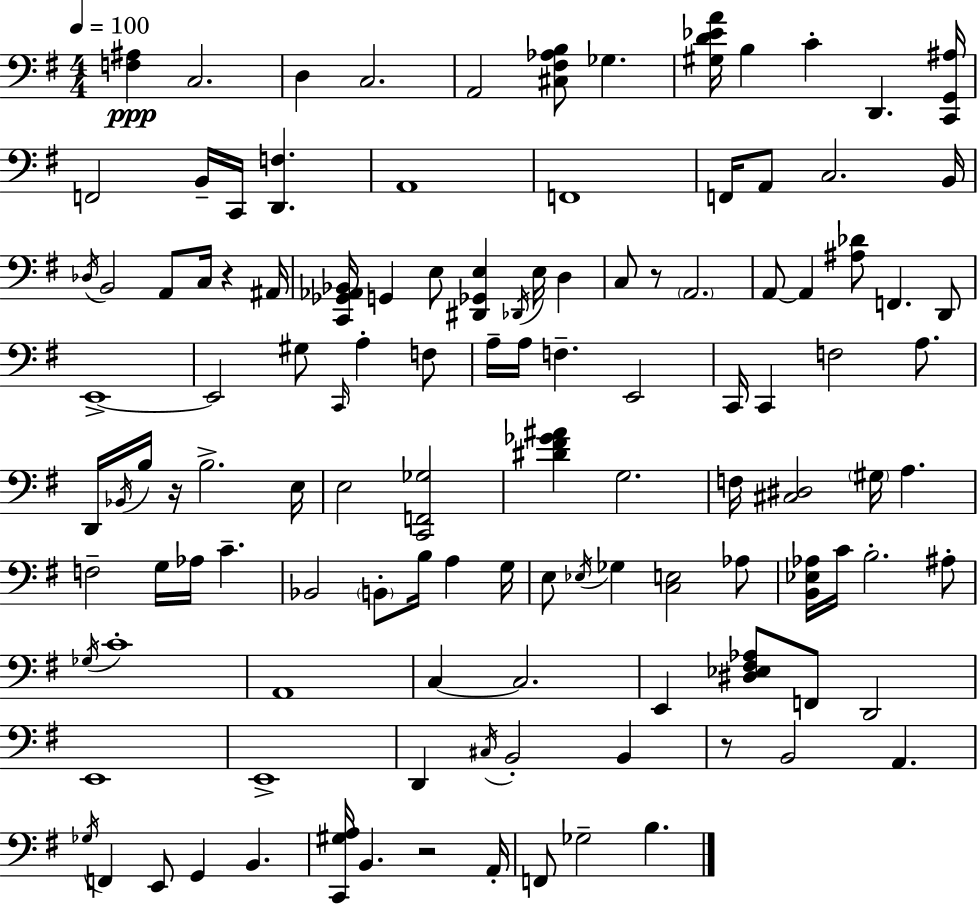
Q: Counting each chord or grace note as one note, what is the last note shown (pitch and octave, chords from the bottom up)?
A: B3